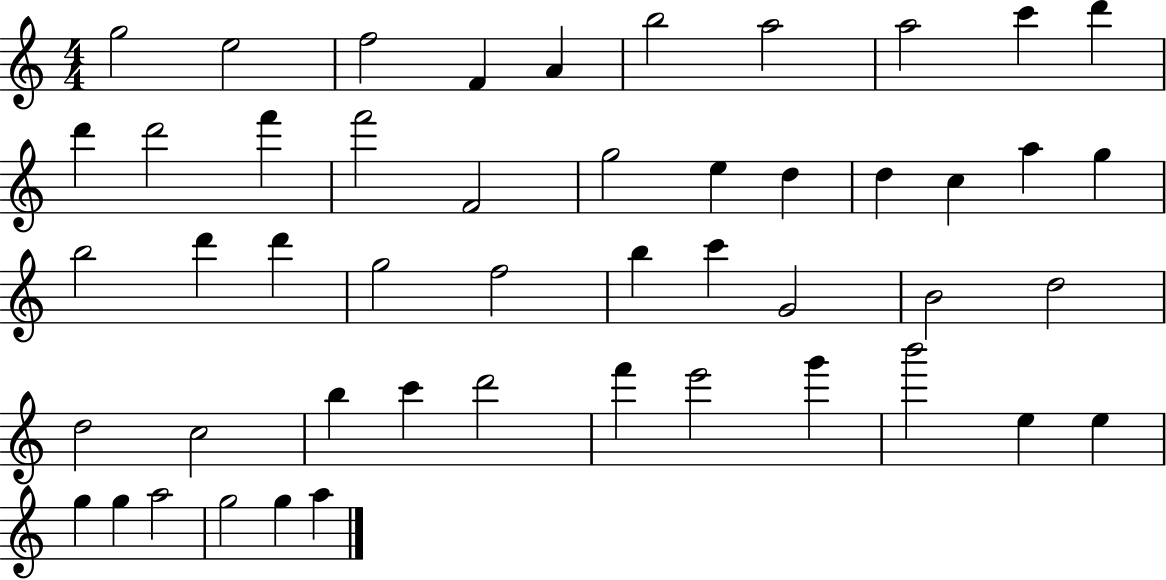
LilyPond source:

{
  \clef treble
  \numericTimeSignature
  \time 4/4
  \key c \major
  g''2 e''2 | f''2 f'4 a'4 | b''2 a''2 | a''2 c'''4 d'''4 | \break d'''4 d'''2 f'''4 | f'''2 f'2 | g''2 e''4 d''4 | d''4 c''4 a''4 g''4 | \break b''2 d'''4 d'''4 | g''2 f''2 | b''4 c'''4 g'2 | b'2 d''2 | \break d''2 c''2 | b''4 c'''4 d'''2 | f'''4 e'''2 g'''4 | b'''2 e''4 e''4 | \break g''4 g''4 a''2 | g''2 g''4 a''4 | \bar "|."
}